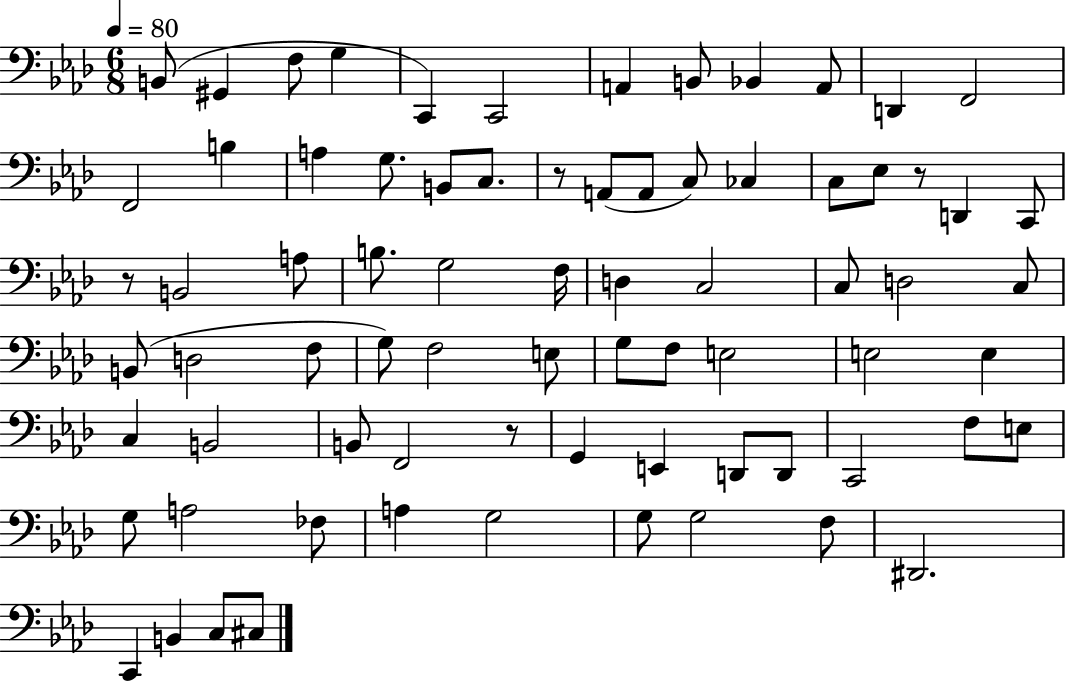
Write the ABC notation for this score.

X:1
T:
M:6/8
L:1/8
Q:1/4=80
K:Ab clef=bass
(=B,, ^G,,2 F, =G,2 | C,,2) C,,4 | =A,,2 =B,, _B,,2 =A,, | =D,,2 F,,4 |
F,,4 =B,2 | =A,2 G,3/2 =B,, C,3/2 | z (=A,, =A,, C,) _C,2 | C, E, z =D,,2 C,, |
z =B,,4 =A, | =B,3/2 G,4 F,/2 | =D,2 C,4 | C, =D,4 C, |
(=B,, =D,4 F, | G,) F,4 =E, | G, F, =E,4 | =E,4 =E,2 |
C,2 =B,,4 | =B,, F,,4 z | G,,2 =E,,2 =D,, =D,, | C,,4 F, =E, |
G, =A,4 _F, | =A,2 G,4 | G, G,4 F, | ^D,,6 |
C,,2 =B,,2 C, ^C, |]